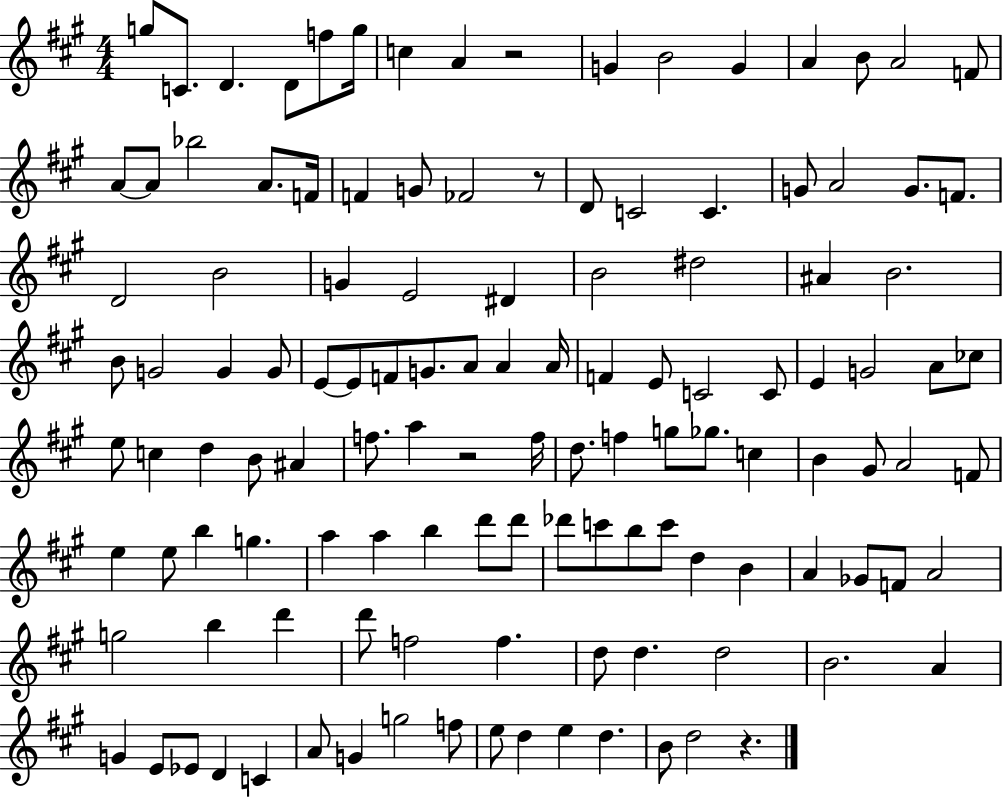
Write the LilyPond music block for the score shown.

{
  \clef treble
  \numericTimeSignature
  \time 4/4
  \key a \major
  g''8 c'8. d'4. d'8 f''8 g''16 | c''4 a'4 r2 | g'4 b'2 g'4 | a'4 b'8 a'2 f'8 | \break a'8~ a'8 bes''2 a'8. f'16 | f'4 g'8 fes'2 r8 | d'8 c'2 c'4. | g'8 a'2 g'8. f'8. | \break d'2 b'2 | g'4 e'2 dis'4 | b'2 dis''2 | ais'4 b'2. | \break b'8 g'2 g'4 g'8 | e'8~ e'8 f'8 g'8. a'8 a'4 a'16 | f'4 e'8 c'2 c'8 | e'4 g'2 a'8 ces''8 | \break e''8 c''4 d''4 b'8 ais'4 | f''8. a''4 r2 f''16 | d''8. f''4 g''8 ges''8. c''4 | b'4 gis'8 a'2 f'8 | \break e''4 e''8 b''4 g''4. | a''4 a''4 b''4 d'''8 d'''8 | des'''8 c'''8 b''8 c'''8 d''4 b'4 | a'4 ges'8 f'8 a'2 | \break g''2 b''4 d'''4 | d'''8 f''2 f''4. | d''8 d''4. d''2 | b'2. a'4 | \break g'4 e'8 ees'8 d'4 c'4 | a'8 g'4 g''2 f''8 | e''8 d''4 e''4 d''4. | b'8 d''2 r4. | \break \bar "|."
}